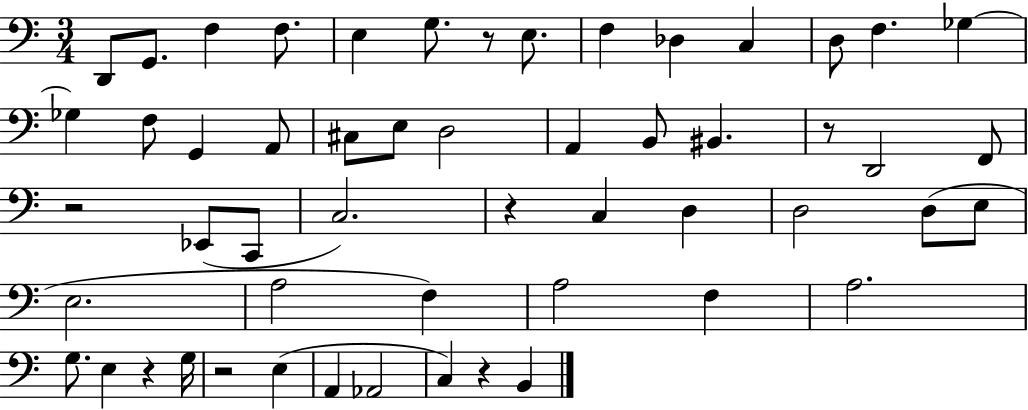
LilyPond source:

{
  \clef bass
  \numericTimeSignature
  \time 3/4
  \key c \major
  d,8 g,8. f4 f8. | e4 g8. r8 e8. | f4 des4 c4 | d8 f4. ges4~ | \break ges4 f8 g,4 a,8 | cis8 e8 d2 | a,4 b,8 bis,4. | r8 d,2 f,8 | \break r2 ees,8( c,8 | c2.) | r4 c4 d4 | d2 d8( e8 | \break e2. | a2 f4) | a2 f4 | a2. | \break g8. e4 r4 g16 | r2 e4( | a,4 aes,2 | c4) r4 b,4 | \break \bar "|."
}